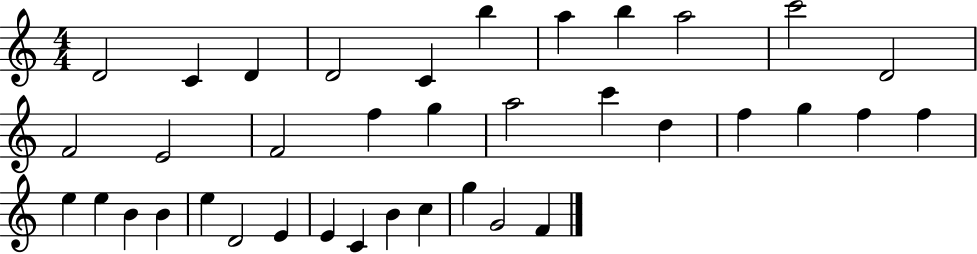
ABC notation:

X:1
T:
M:4/4
L:1/8
K:C
D4 C2 D2 | D4 C2 b2 | a2 b2 a4 | c'4 D4 |
F4 E4 | F4 f2 g2 | a4 c'2 d2 | f2 g2 f2 f2 |
e2 e2 B2 B2 | e2 D4 E2 | E2 C2 B2 c2 | g2 G4 F2 |]